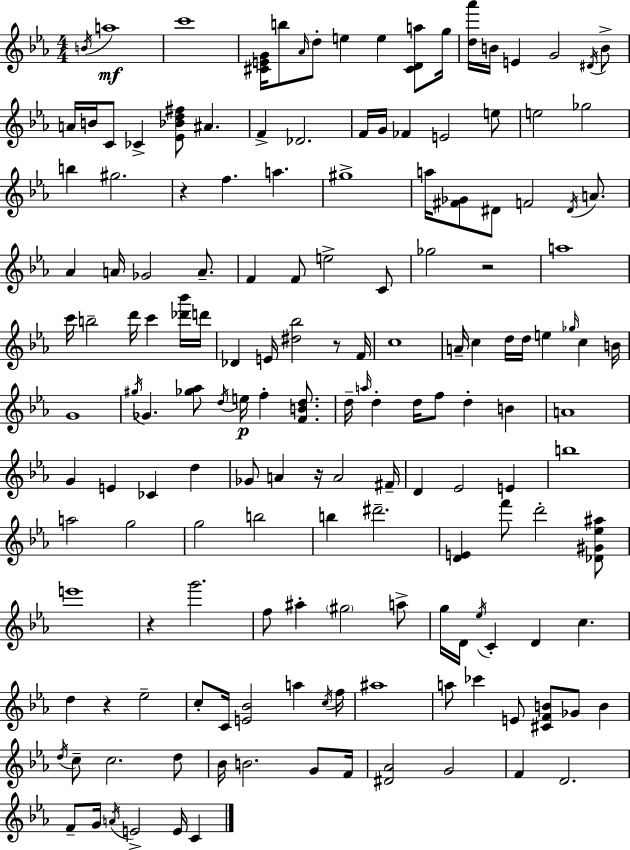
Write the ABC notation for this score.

X:1
T:
M:4/4
L:1/8
K:Eb
{/=B/2} !mf!=a8 | c'8 | [^C=EG]/2 =b {A/2} .d =e2 =e2 [^CD=a] g/2 | [da']/2 =B/2 =E2 G4 {/^D/2} !accent!=B |
=A/2 =B/2 C !accent!_C2 [E_Bd^f] ^A3 | !accent!F2 _D6 | F/2 G/2 _F2 =E4 =e | =e4 _g4 |
=b2 ^g6 | z2 f3 =a3 | !accent!^g8 | =a/2 [^F_G] ^D =F4 {/^D/2} =A3/2 |
A2 =A/2 _G4 !tenuto!=A3/2 | F2 F !accent!=e4 C | _g4 z4 | =a8 |
c'/2 !tenuto!=b4 d'/2 c'2 [_d'_b']/2 =d'/2 | _D2 =E/2 [^db]4 z F/2 | c8 | !tenuto!=A/2 c2 d/2 d/2 =e2 {_g/2} c2 =B/2 |
G8 | {/^g/2} _G3 [_ga] {/d/2} !p!=e/2 .f2 [F=Bd]3/2 | !tenuto!d/2 {=a/2} .d2 d/2 f .d2 =B2 | =A8 |
G2 =E2 _C2 d2 | _G =A2 z/2 =A4 !tenuto!^F/2 | D2 E4 =E2 | =b8 |
=a4 g4 | g4 =b4 | =b2 !tenuto!^d'6 | [D=E]2 f' .d'4 [_D^G_e^a] |
=e'8 | z2 g'6 | f .^a2 ^g4 !accent!=a | g/2 D/2 {/e/2} .C2 D2 c3 |
d2 z2 !tenuto!e4 | .c C/2 [=EB]4 =a2 {/c/2} f/2 | ^a8 | =a _c'2 =E [^CF=B] _G =B2 |
{/d/2} !tenuto!c c6 d | B/2 =B6 G F/2 | [^DA]4 G4 | F2 D6 |
!tenuto!F G/2 {/=A/2} !accent!=E4 =E/2 C2 |]